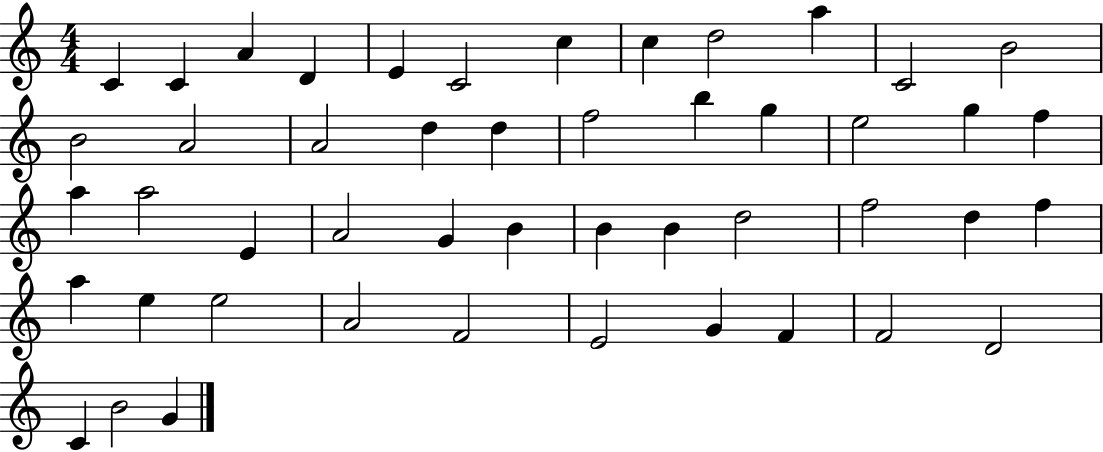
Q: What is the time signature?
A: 4/4